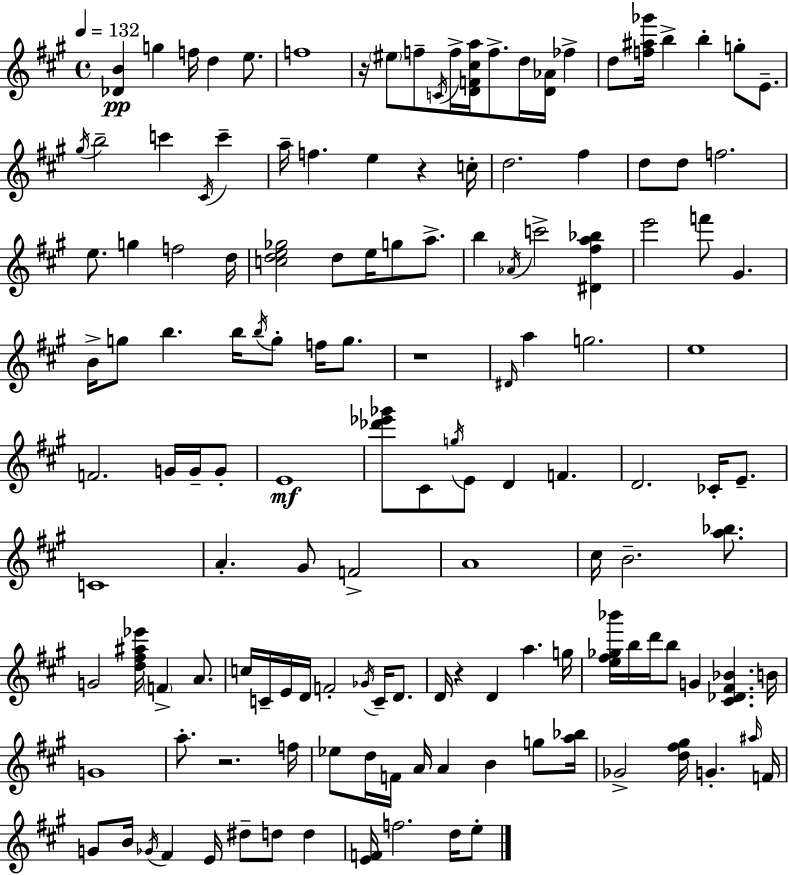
X:1
T:
M:C
L:1/8
Q:1/4=132
K:A
!pp![_DB]2 =g2 =f/2 =d2 e3/2 | =f8 | z/2 ^e !tenuto!=f {/=C/2} !accent!=f/2 [D=F^ca]/2 !accent!=f3/2 d/2 [D_A]/2 !accent!_f2 | d [=f^a_g']/2 !accent!b2 .b2 .=g !tenuto!E3/2 |
{/g/2} !tenuto!b4 =c'2 {/^C/2} !tenuto!=c'2 | !tenuto!a/2 =f3 e2 z2 .=c/2 | d6 f2 | d d =f6 |
e3/2 =g2 =f4 d/2 | [=cde_g]4 d e/2 =g !accent!a3/2 | b2 {/_A/2} !accent!=c'4 [^Df=a_b]2 | e'4 =f' G3 |
!accent!B/2 =g b3 b/2 {/b/2} .=g =f/2 =g3/2 | z8 | {^D/2} a2 =g6 | e8 |
=F6 =G/2 !tenuto!=G/2 .=G | !mf!E8 | [_d'_e'_g'] C {/=g/2} =E =D2 =F3 | D6 ._C/2 !tenuto!E3/2 |
=C8 | .A3 G !accent!=F4 | A8 | c/2 !tenuto!B6 [a_b]3/2 |
=G4 [df^a_e']/2 !accent!=F2 =A3/2 | =c/2 !tenuto!=C/2 E/2 D/2 .=F4 {/_G/2} !tenuto!=C/2 D3/2 | D/2 z2 D2 a3 =g/2 | [ef_g_b']/2 =b/2 d'/2 =b =G2 [C_DF_B]3 =B/2 |
=G8 | .a3/2 z6 =f/2 | _e d/2 =F/2 A/2 A2 B2 =g [a_b]/2 | !accent!_G4 [df^g]/2 .=G3 {^a/2} =F/2 |
=G B/2 {/_G/2} F2 E/2 !tenuto!^d =d =d2 | [E=F]/2 =f6 d/2 .e |]